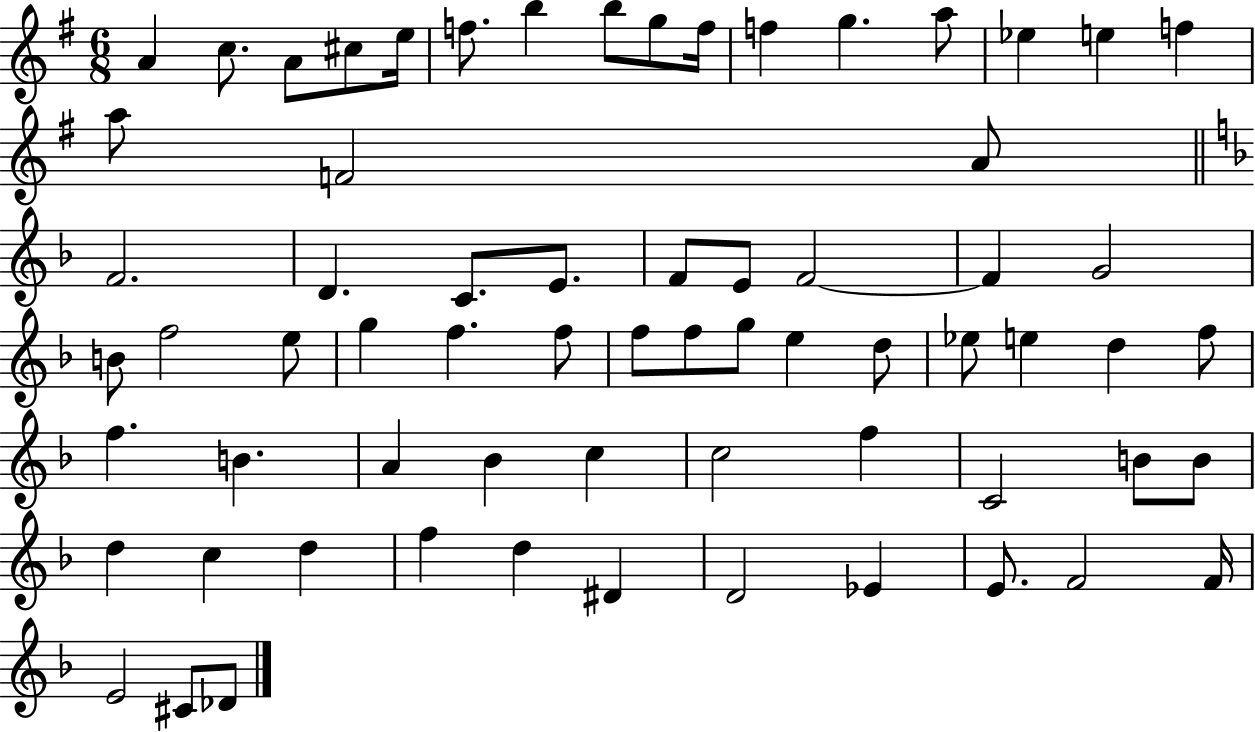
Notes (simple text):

A4/q C5/e. A4/e C#5/e E5/s F5/e. B5/q B5/e G5/e F5/s F5/q G5/q. A5/e Eb5/q E5/q F5/q A5/e F4/h A4/e F4/h. D4/q. C4/e. E4/e. F4/e E4/e F4/h F4/q G4/h B4/e F5/h E5/e G5/q F5/q. F5/e F5/e F5/e G5/e E5/q D5/e Eb5/e E5/q D5/q F5/e F5/q. B4/q. A4/q Bb4/q C5/q C5/h F5/q C4/h B4/e B4/e D5/q C5/q D5/q F5/q D5/q D#4/q D4/h Eb4/q E4/e. F4/h F4/s E4/h C#4/e Db4/e